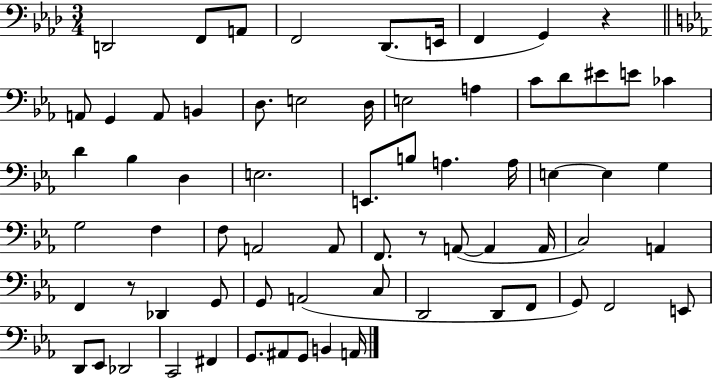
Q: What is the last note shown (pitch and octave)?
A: A2